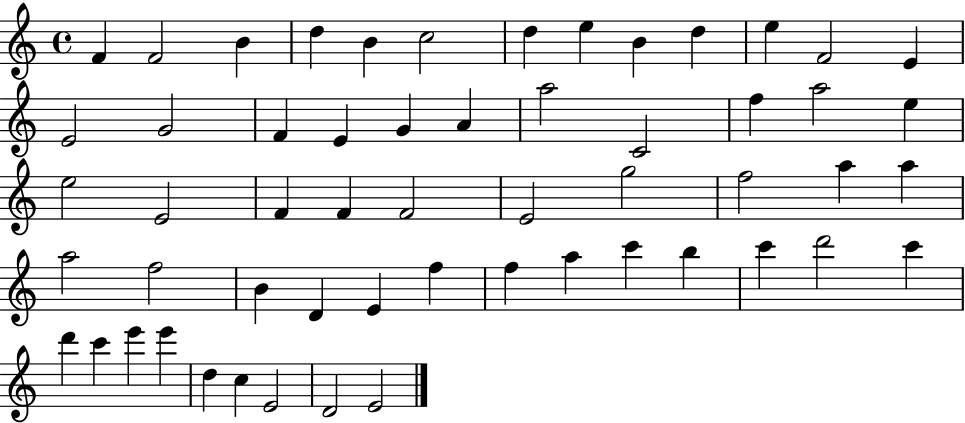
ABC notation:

X:1
T:
M:C
L:1/8
K:C
F2 F4 B2 | d2 B2 c4 | d2 e2 B2 d2 | e2 F4 E2 |
E4 G4 | F2 E2 G2 A2 | a4 C4 | f2 a4 e2 |
e4 E4 | F2 F2 F4 | E4 g4 | f4 a2 a2 |
a4 f4 | B2 D2 E2 f2 | f2 a2 c'2 b2 | c'2 d'4 c'2 |
d'2 c'2 e'2 e'2 | d2 c2 E4 | D4 E4 |]